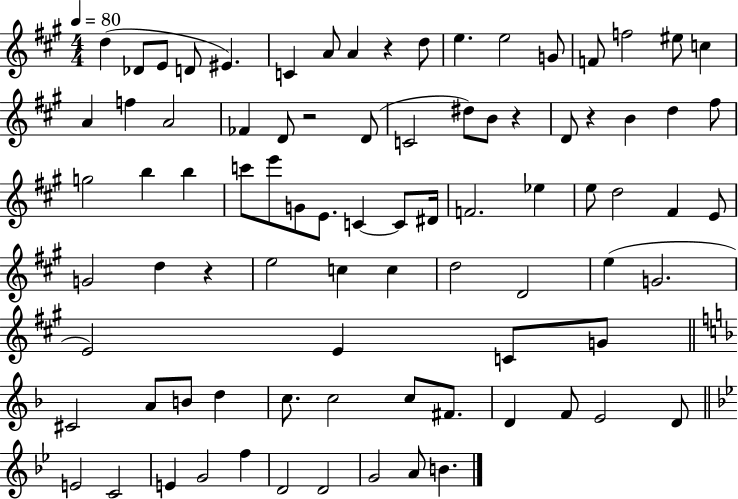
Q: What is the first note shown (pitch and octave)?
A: D5